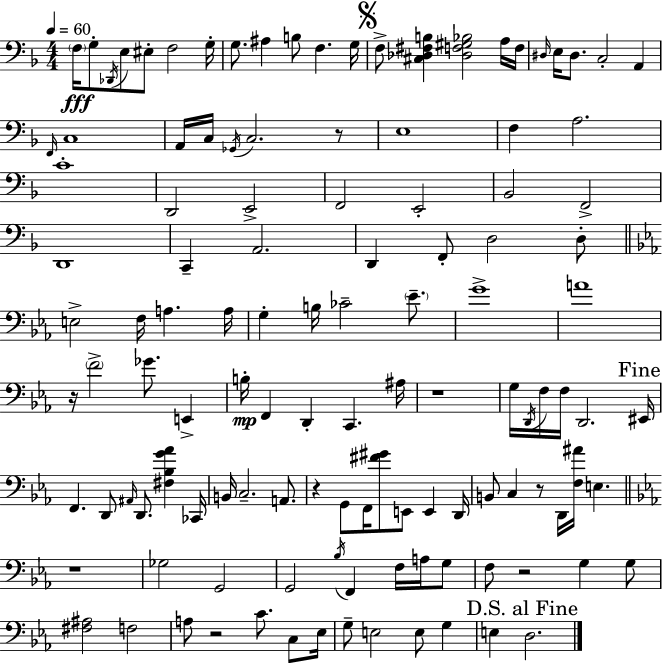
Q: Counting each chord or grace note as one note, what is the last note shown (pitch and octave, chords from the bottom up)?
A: D3